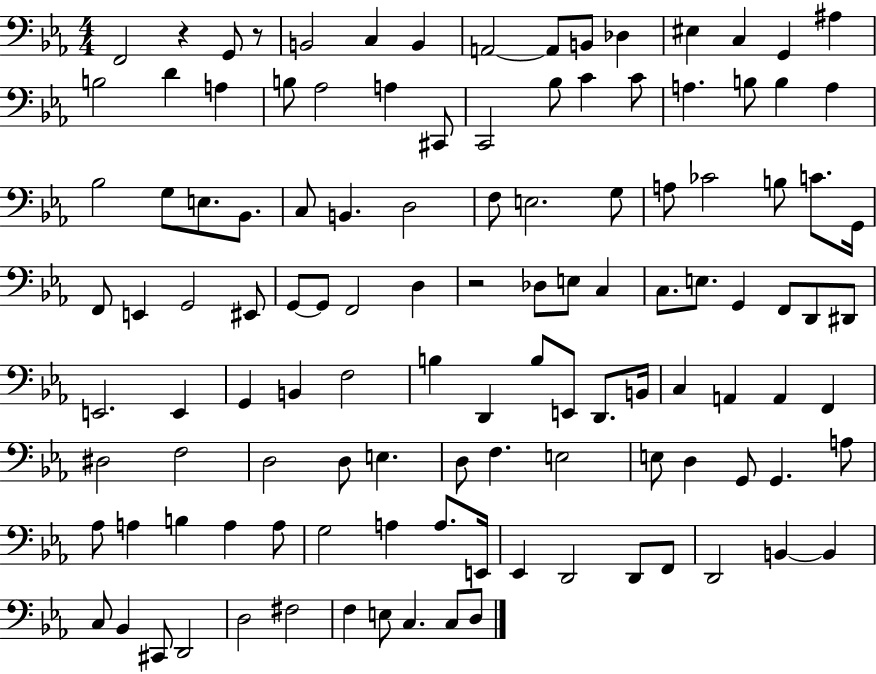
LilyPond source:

{
  \clef bass
  \numericTimeSignature
  \time 4/4
  \key ees \major
  f,2 r4 g,8 r8 | b,2 c4 b,4 | a,2~ a,8 b,8 des4 | eis4 c4 g,4 ais4 | \break b2 d'4 a4 | b8 aes2 a4 cis,8 | c,2 bes8 c'4 c'8 | a4. b8 b4 a4 | \break bes2 g8 e8. bes,8. | c8 b,4. d2 | f8 e2. g8 | a8 ces'2 b8 c'8. g,16 | \break f,8 e,4 g,2 eis,8 | g,8~ g,8 f,2 d4 | r2 des8 e8 c4 | c8. e8. g,4 f,8 d,8 dis,8 | \break e,2. e,4 | g,4 b,4 f2 | b4 d,4 b8 e,8 d,8. b,16 | c4 a,4 a,4 f,4 | \break dis2 f2 | d2 d8 e4. | d8 f4. e2 | e8 d4 g,8 g,4. a8 | \break aes8 a4 b4 a4 a8 | g2 a4 a8. e,16 | ees,4 d,2 d,8 f,8 | d,2 b,4~ b,4 | \break c8 bes,4 cis,8 d,2 | d2 fis2 | f4 e8 c4. c8 d8 | \bar "|."
}